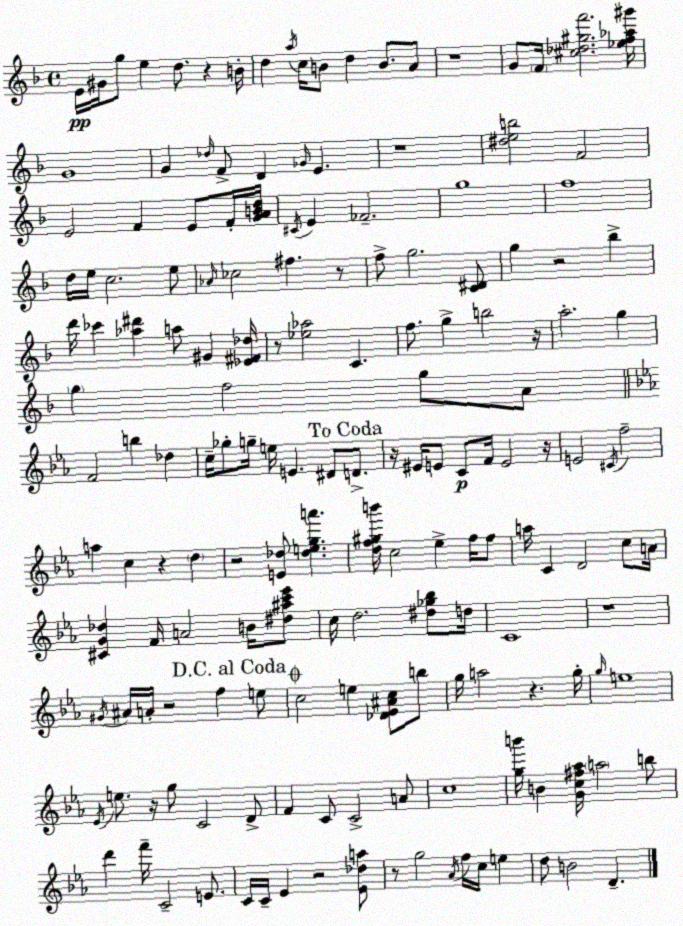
X:1
T:
M:C
L:1/8
K:F
!pp!E/2 ^G/2 =g e2 d3/2 z2 .=B/2 | d2 {/a/2} c/2 =B d2 =B3/2 A | z8 | G F/2 [^c_d^gf']6 [_ef_a^g']/2 |
G8 | G2 {_d/2} !accent!F =D2 {_G/2} E3 | z8 | [^de=b]4 F4 |
E4 F2 E .F/2 [GA=Bd]/2 | {/^C/2} E2 !tenuto!_F6 | g8 | f8 |
d/2 e/2 c6 e | {_A/2} _c4 ^f3 z | !accent!f g6 [C^D] | g2 z4 !accent!b2 |
d'/2 _c'2 [_a^d']2 =a ^G2 [_E^F_d]/2 | z [_e_a]4 C3 | f3/2 !accent!g2 =b4 z/2 | .a6 g2 |
g2 f4 g A ||
K:Eb
F4 =b2 _d2 | !tenuto!c/2 ._g !tenuto!=g/2 =e/2 =E3 ^D !accent!=D3/2 "^To Coda"| z/2 ^E/2 =E !p!C F/2 =E4 z/2 | =E4 {/^C/2} !tenuto!f4 |
=a2 c2 z2 d2 | z4 [=E_d] [_d=eg=a']3 | [df^g=b']/2 c4 !accent!e2 f/2 f | =a/2 C2 D4 c =A/2 |
[^CG_d]2 F/2 =A4 =B/2 [^d^a=c'e'] | c/2 d6 [^d_gb] =d/2 | C8 | z8 |
{/^G/2} ^A/2 .=A/2 z4 f2 =e "^D.C. al Coda"| !coda!c4 =e2 [_D_E^Ac] =b | g/2 =a4 z3 .g/2 | {g/2} =e8 |
{/E/2} =e3/2 z/2 g C4 !accent!D | F2 C !accent!C4 =A | c8 | [g=b']/2 =B2 [Gc^fa]/2 =a4 =b |
d'2 !tenuto!f'/2 !tenuto!C4 =E3/2 | C/2 !tenuto!C/2 E2 z4 [E_d=a] | z g4 {/A/2} f/2 c/2 =e2 | d =B4 !tenuto!D3 |]